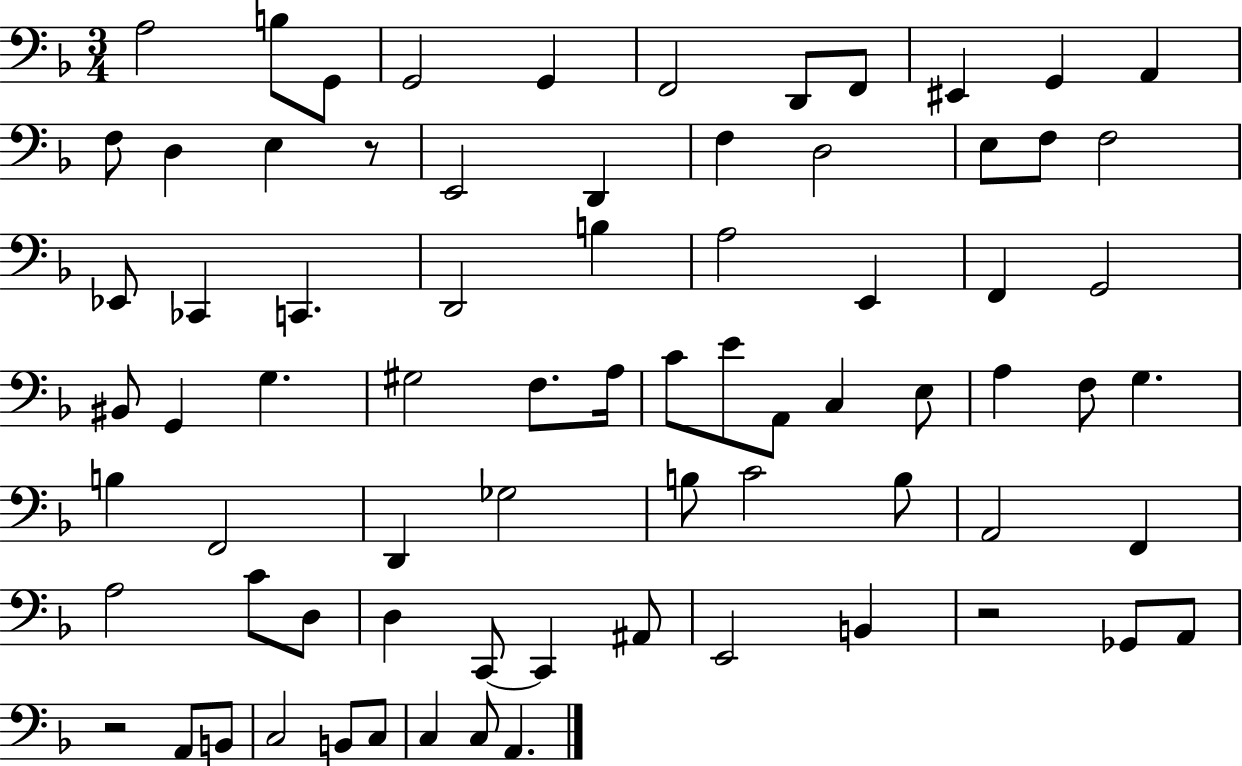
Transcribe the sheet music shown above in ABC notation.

X:1
T:
M:3/4
L:1/8
K:F clef=bass
A,4 =B, G,, | G,,4 G,,2 | F,,4 D,, F,, | ^E,,2 G,,2 A,,2 |
F, D,2 E,2 z | E,,4 D,,2 | F,2 D,4 | E, F, F,4 |
_E,, _C,,2 =C,,3 | D,,4 =B,2 | A,4 E,,2 | F,,2 G,,4 |
^B,, G,,2 G,3 | ^G,4 F,3/2 A,/2 | C E A,, C,2 E, | A,2 F, G,3 |
=B,2 F,,4 | D,,2 _G,4 | =B, C4 =B, | A,,4 F,,2 |
A,4 C D, | D,2 C,,- C,,2 ^A,, | E,,4 =B,,2 | z4 _G,, A,, |
z4 A,, =B,, | C,4 =B,, C, | C,2 C, A,,3 |]